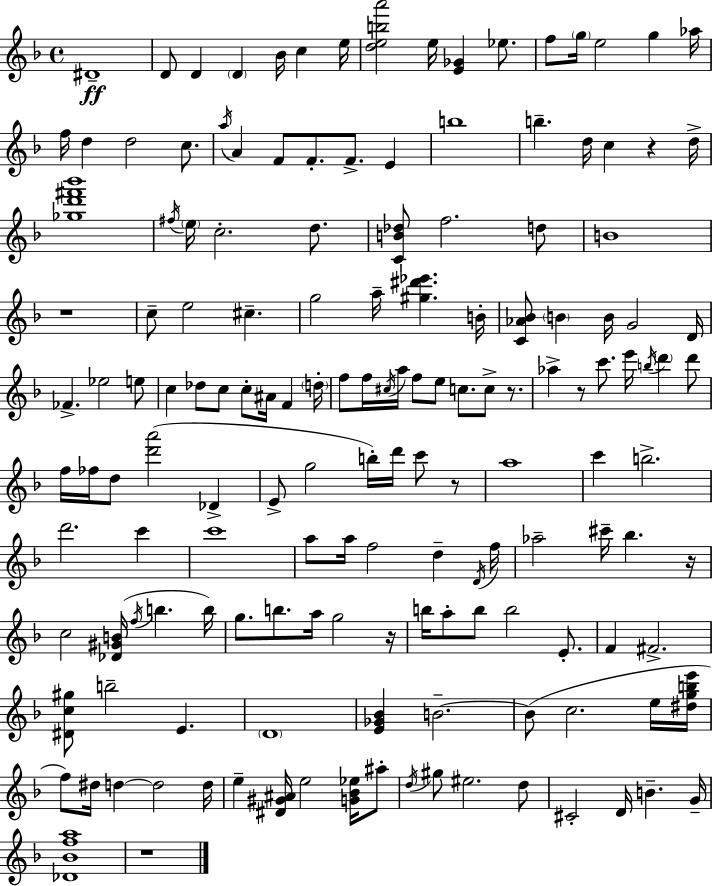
X:1
T:
M:C
L:1/8
K:Dm
!ff!!tenuto!^D8 | D D2 D2 B/2 c2 e/2 | [de=ba']4 e/2 [E_G]2 _e3/2 | f g/2 e4 g2 _a/2 |
f/2 d2 d4 c3/2 | {/a/2} A2 F .F3/2 !accent!F3/2 E2 | =b8 | !tenuto!=b3 d/2 c2 z2 !accent!d/2 |
[_gd'^f'b']8 | {/^f/2} e/2 .c6 d3/2 | [C=B_d] f6 =d | =B8 |
z8 | !tenuto!c e4 !tenuto!^c3 | g4 !tenuto!a/2 [^g^d'_e']3 .=B/2 | [C_AB] =B2 =B/2 G4 D/2 |
!accent!_F3 _e4 =e | c2 _d c .c ^A/2 F2 .=d/2 | f f/2 {/^c/2} a/2 f e =c3/2 !accent!=c z3/2 | !accent!_a2 z c'3/2 e'/2 {/=b/2} d'2 d' |
f/2 _f/2 d ([d'a']4 !accent!_D2 | !accent!E g4 .=b/2) d'/2 c' z | a8 | c'2 !accent!=b6 |
d'6 c'2 | c'8 | a a/2 f4 !tenuto!d2 {/D/2} f/2 | !tenuto!_a4 !tenuto!^c'/2 b3 z/2 |
c4 ([_D^G=B]/2 {/f/2} =b3 =b/2) | g3/2 =b3/2 a/2 g4 z/2 | =b/2 .a =b =b4 .E3/2 | F2 !accent!^F6 |
[^Dc^g] !tenuto!=b4 E3 | D8 | [E_GB]2 !tenuto!=B6- | (=B c6 e/2 [^dg=be']/2 |
f) ^d/2 =d2- =d4 =d/2 | !tenuto!e2 [^D^G^A]/2 e4 [=GB_e]/2 .^a | {/d/2} ^g ^e6 d | .^C4 D/2 !tenuto!=B3 !tenuto!G/2 |
[_DBfa]8 | z8 |]